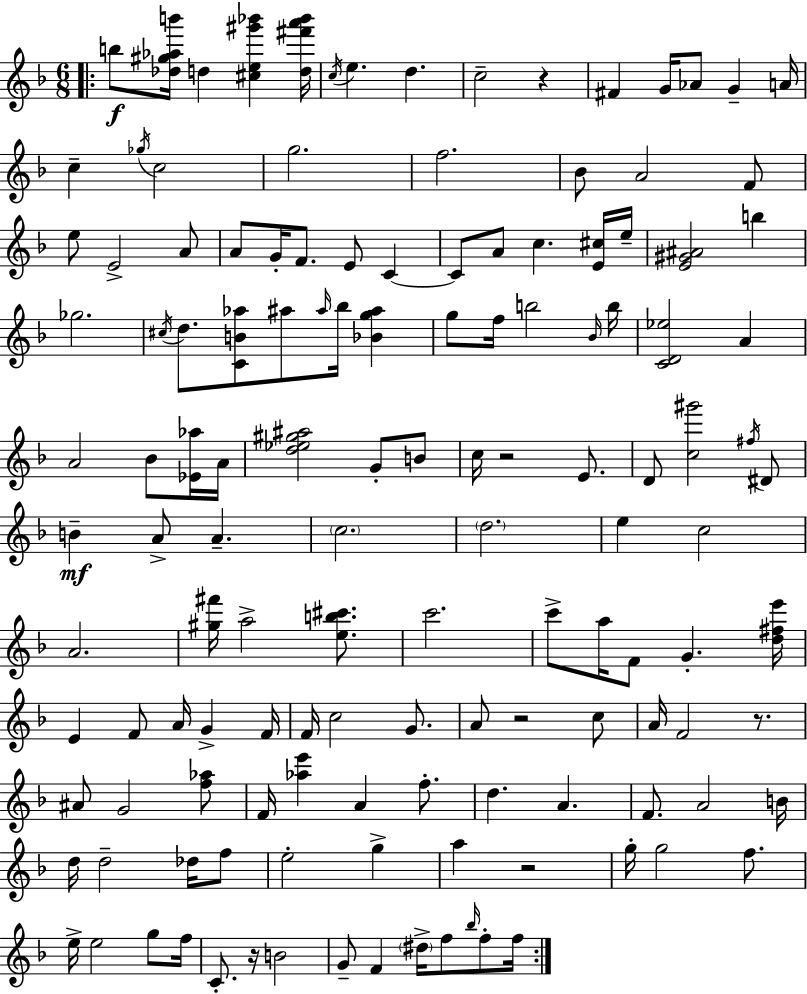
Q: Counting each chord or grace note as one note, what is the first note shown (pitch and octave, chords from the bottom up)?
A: B5